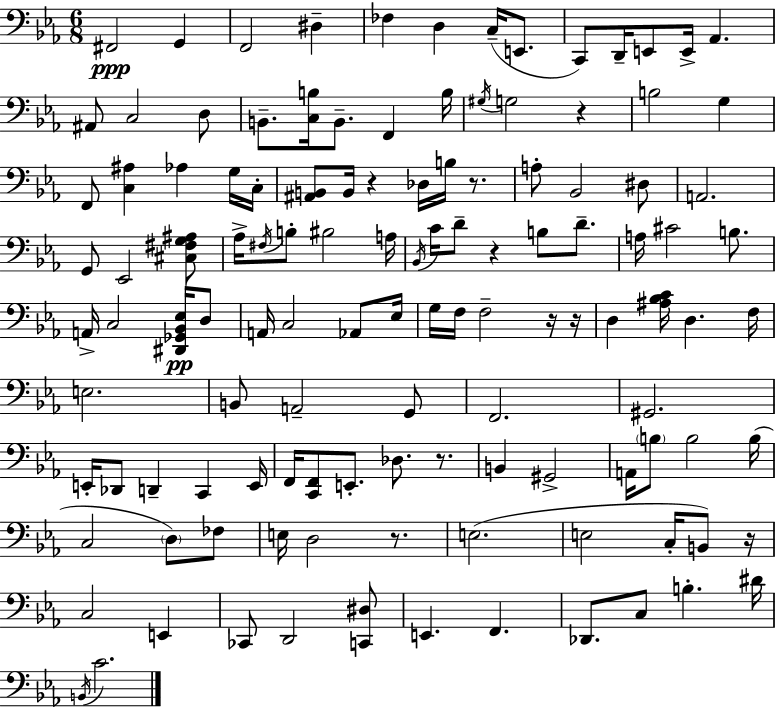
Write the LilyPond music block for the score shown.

{
  \clef bass
  \numericTimeSignature
  \time 6/8
  \key ees \major
  fis,2\ppp g,4 | f,2 dis4-- | fes4 d4 c16--( e,8. | c,8) d,16-- e,8 e,16-> aes,4. | \break ais,8 c2 d8 | b,8.-- <c b>16 b,8.-- f,4 b16 | \acciaccatura { gis16 } g2 r4 | b2 g4 | \break f,8 <c ais>4 aes4 g16 c16-. | <ais, b,>8 b,16 r4 des16 b16 r8. | a8-. bes,2 dis8 | a,2. | \break g,8 ees,2 <cis fis g ais>8 | aes16-> \acciaccatura { fis16 } b8-. bis2 a16 | \acciaccatura { bes,16 } c'16 d'8-- r4 b8 d'8.-- | a16 cis'2 b8. | \break a,16-> c2 <dis, ges, bes, ees>16\pp d8 | a,16 c2 aes,8 ees16 | g16 f16 f2-- r16 r16 | d4 <ais bes c'>16 d4. f16 | \break e2. | b,8 a,2-- g,8 | f,2. | gis,2. | \break e,16-. des,8 d,4-- c,4 e,16 | f,16 <c, f,>8 e,8.-. des8. r8. | b,4 gis,2-> | a,16 \parenthesize b8 b2 b16( | \break c2 \parenthesize d8) fes8 | e16 d2 r8. | e2.( | e2 c16-. b,8) r16 | \break c2 e,4 | ces,8 d,2 <c, dis>8 | e,4. f,4. | des,8. c8 b4.-. dis'16 | \break \acciaccatura { b,16 } c'2. | \bar "|."
}